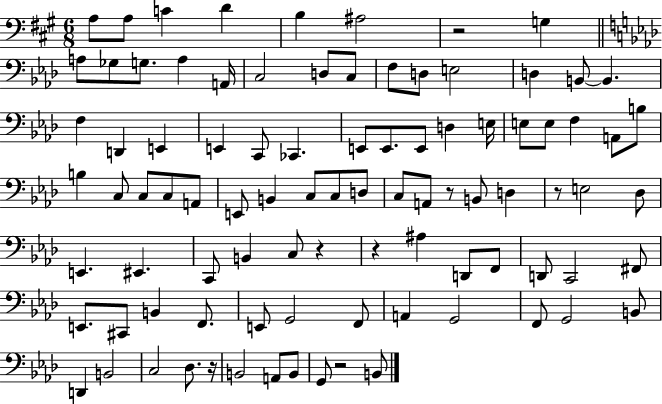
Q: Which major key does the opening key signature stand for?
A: A major